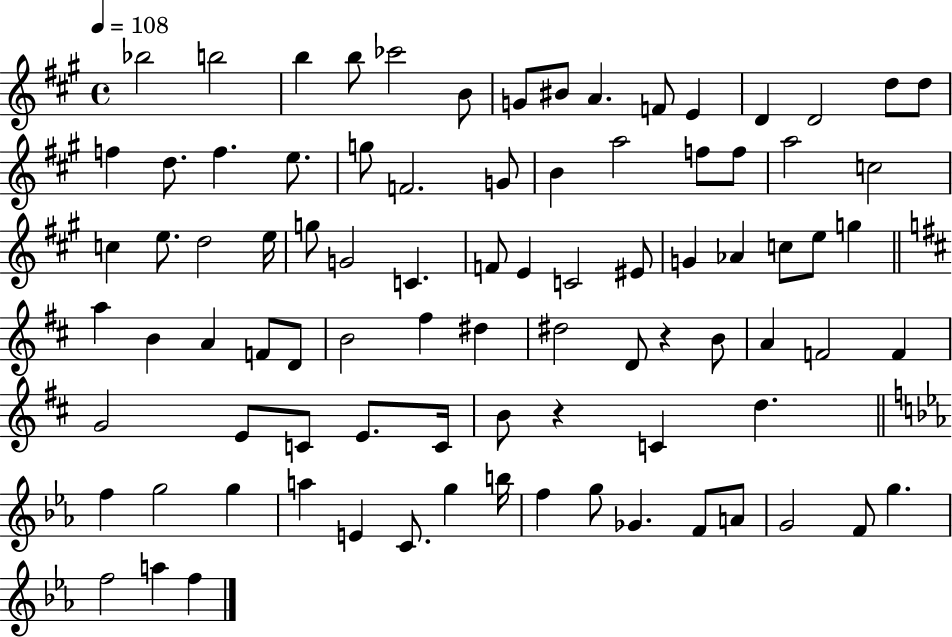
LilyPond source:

{
  \clef treble
  \time 4/4
  \defaultTimeSignature
  \key a \major
  \tempo 4 = 108
  bes''2 b''2 | b''4 b''8 ces'''2 b'8 | g'8 bis'8 a'4. f'8 e'4 | d'4 d'2 d''8 d''8 | \break f''4 d''8. f''4. e''8. | g''8 f'2. g'8 | b'4 a''2 f''8 f''8 | a''2 c''2 | \break c''4 e''8. d''2 e''16 | g''8 g'2 c'4. | f'8 e'4 c'2 eis'8 | g'4 aes'4 c''8 e''8 g''4 | \break \bar "||" \break \key d \major a''4 b'4 a'4 f'8 d'8 | b'2 fis''4 dis''4 | dis''2 d'8 r4 b'8 | a'4 f'2 f'4 | \break g'2 e'8 c'8 e'8. c'16 | b'8 r4 c'4 d''4. | \bar "||" \break \key ees \major f''4 g''2 g''4 | a''4 e'4 c'8. g''4 b''16 | f''4 g''8 ges'4. f'8 a'8 | g'2 f'8 g''4. | \break f''2 a''4 f''4 | \bar "|."
}